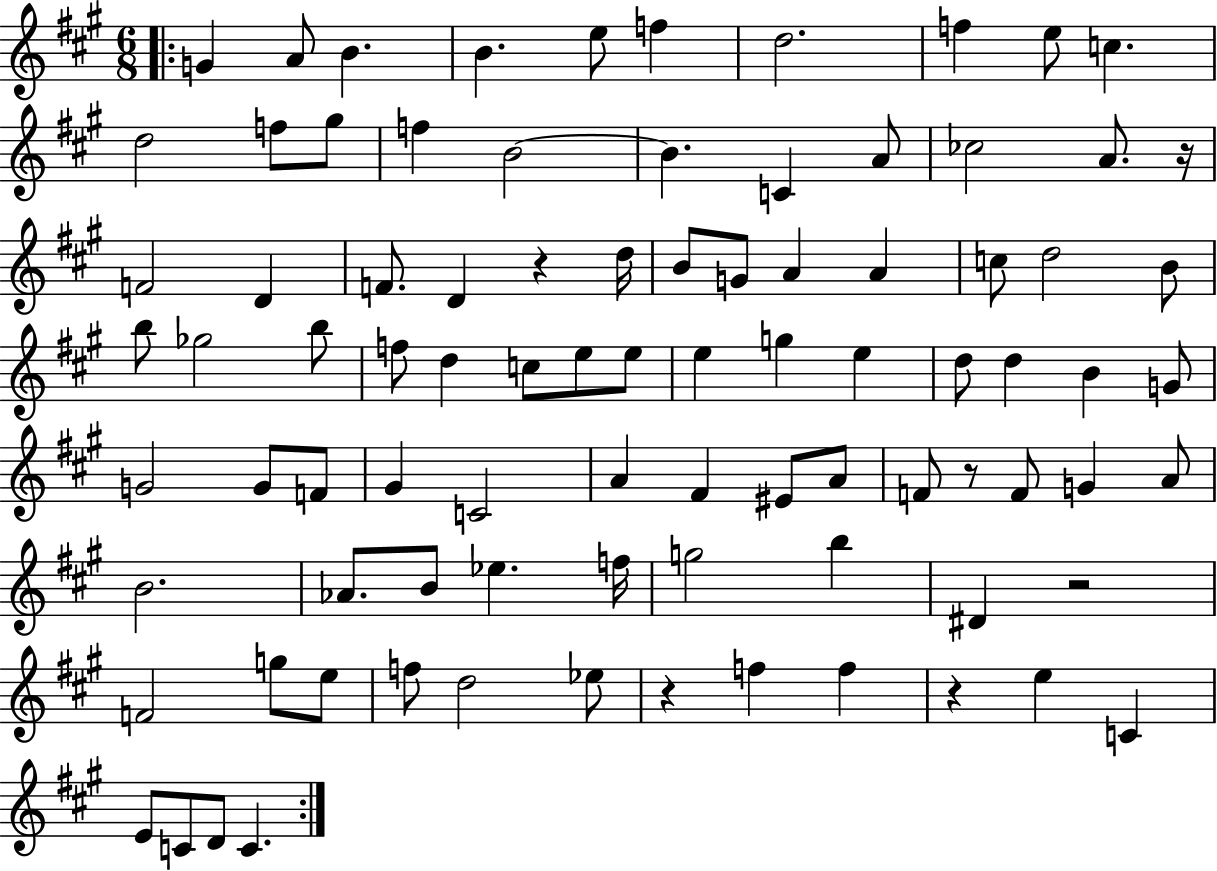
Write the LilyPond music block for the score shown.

{
  \clef treble
  \numericTimeSignature
  \time 6/8
  \key a \major
  \repeat volta 2 { \bar ".|:" g'4 a'8 b'4. | b'4. e''8 f''4 | d''2. | f''4 e''8 c''4. | \break d''2 f''8 gis''8 | f''4 b'2~ | b'4. c'4 a'8 | ces''2 a'8. r16 | \break f'2 d'4 | f'8. d'4 r4 d''16 | b'8 g'8 a'4 a'4 | c''8 d''2 b'8 | \break b''8 ges''2 b''8 | f''8 d''4 c''8 e''8 e''8 | e''4 g''4 e''4 | d''8 d''4 b'4 g'8 | \break g'2 g'8 f'8 | gis'4 c'2 | a'4 fis'4 eis'8 a'8 | f'8 r8 f'8 g'4 a'8 | \break b'2. | aes'8. b'8 ees''4. f''16 | g''2 b''4 | dis'4 r2 | \break f'2 g''8 e''8 | f''8 d''2 ees''8 | r4 f''4 f''4 | r4 e''4 c'4 | \break e'8 c'8 d'8 c'4. | }
}